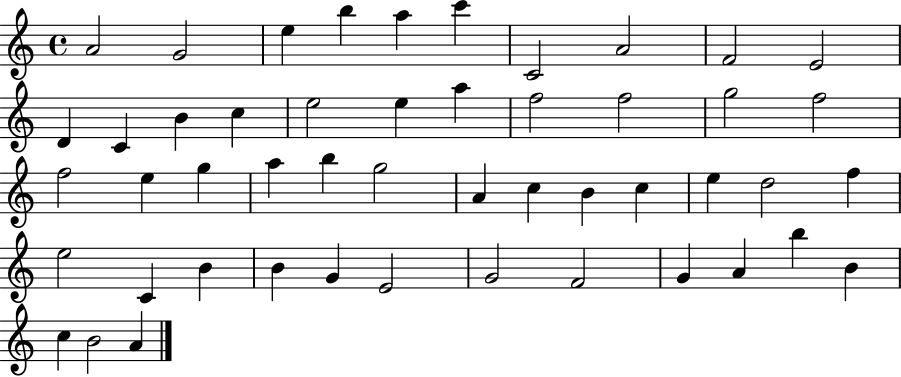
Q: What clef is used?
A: treble